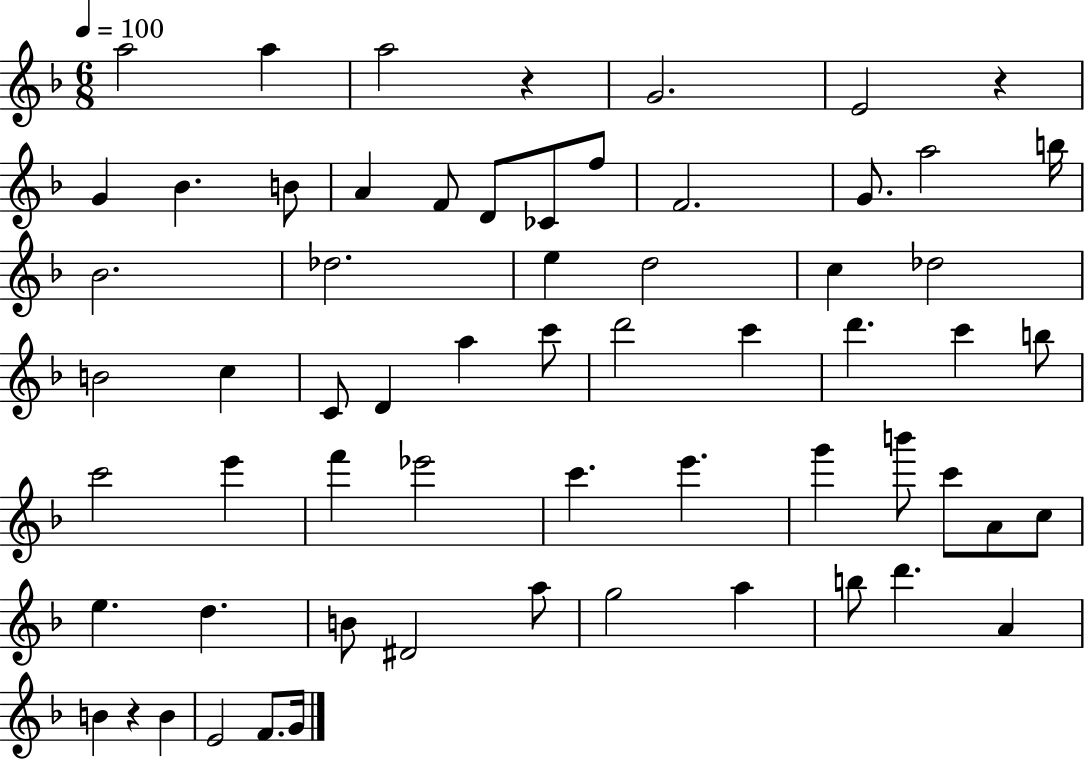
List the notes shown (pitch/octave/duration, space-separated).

A5/h A5/q A5/h R/q G4/h. E4/h R/q G4/q Bb4/q. B4/e A4/q F4/e D4/e Cb4/e F5/e F4/h. G4/e. A5/h B5/s Bb4/h. Db5/h. E5/q D5/h C5/q Db5/h B4/h C5/q C4/e D4/q A5/q C6/e D6/h C6/q D6/q. C6/q B5/e C6/h E6/q F6/q Eb6/h C6/q. E6/q. G6/q B6/e C6/e A4/e C5/e E5/q. D5/q. B4/e D#4/h A5/e G5/h A5/q B5/e D6/q. A4/q B4/q R/q B4/q E4/h F4/e. G4/s